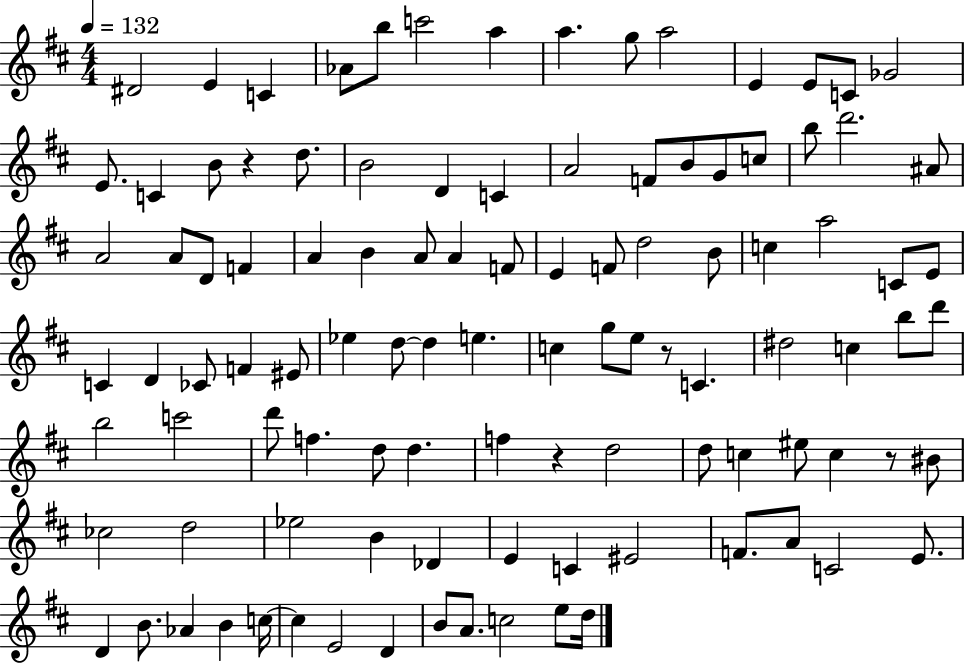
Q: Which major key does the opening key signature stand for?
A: D major